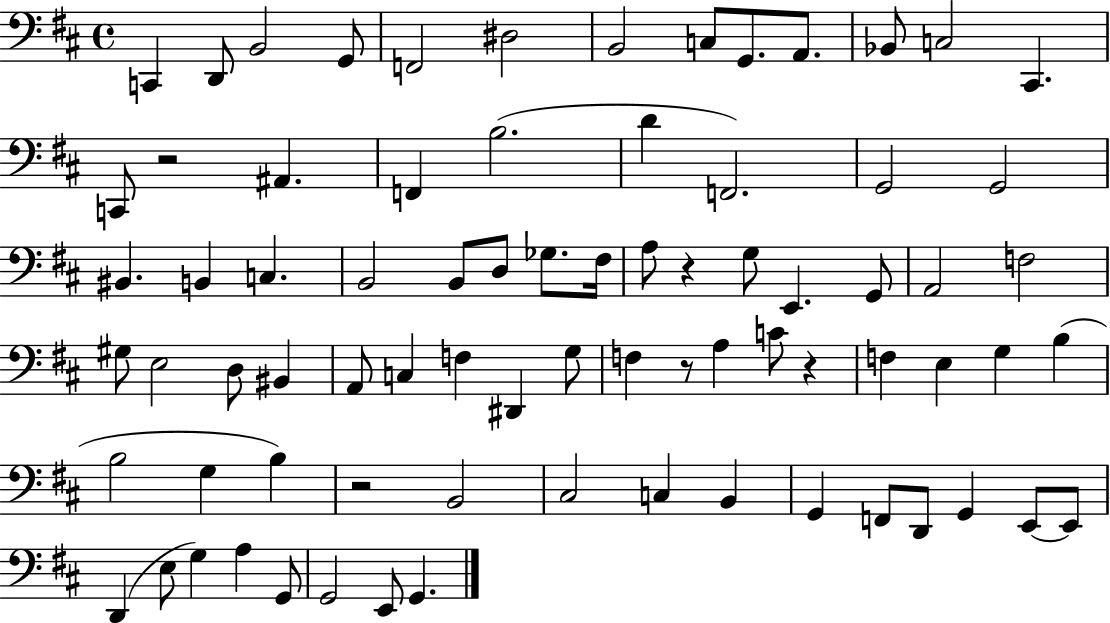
{
  \clef bass
  \time 4/4
  \defaultTimeSignature
  \key d \major
  c,4 d,8 b,2 g,8 | f,2 dis2 | b,2 c8 g,8. a,8. | bes,8 c2 cis,4. | \break c,8 r2 ais,4. | f,4 b2.( | d'4 f,2.) | g,2 g,2 | \break bis,4. b,4 c4. | b,2 b,8 d8 ges8. fis16 | a8 r4 g8 e,4. g,8 | a,2 f2 | \break gis8 e2 d8 bis,4 | a,8 c4 f4 dis,4 g8 | f4 r8 a4 c'8 r4 | f4 e4 g4 b4( | \break b2 g4 b4) | r2 b,2 | cis2 c4 b,4 | g,4 f,8 d,8 g,4 e,8~ e,8 | \break d,4( e8 g4) a4 g,8 | g,2 e,8 g,4. | \bar "|."
}